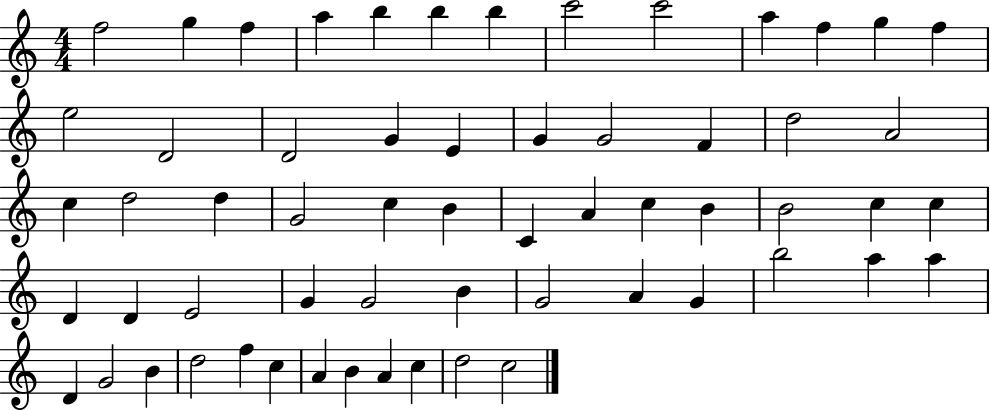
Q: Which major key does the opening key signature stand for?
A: C major